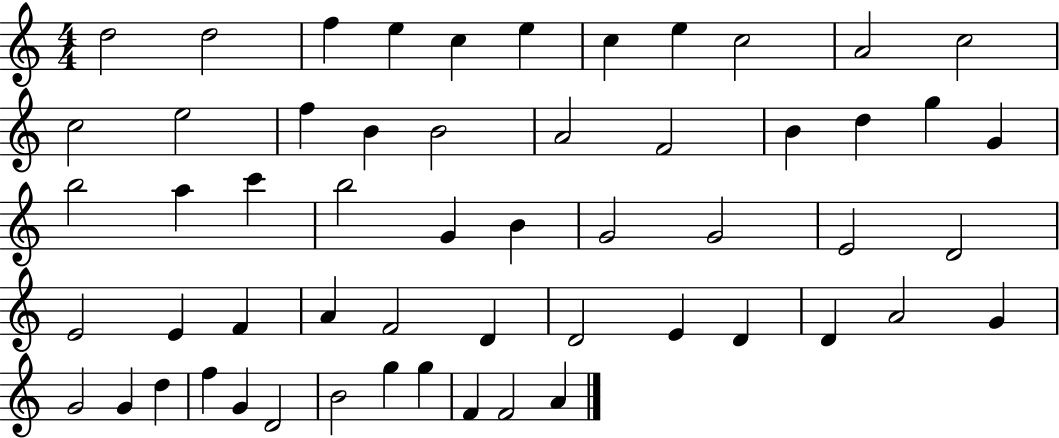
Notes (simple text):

D5/h D5/h F5/q E5/q C5/q E5/q C5/q E5/q C5/h A4/h C5/h C5/h E5/h F5/q B4/q B4/h A4/h F4/h B4/q D5/q G5/q G4/q B5/h A5/q C6/q B5/h G4/q B4/q G4/h G4/h E4/h D4/h E4/h E4/q F4/q A4/q F4/h D4/q D4/h E4/q D4/q D4/q A4/h G4/q G4/h G4/q D5/q F5/q G4/q D4/h B4/h G5/q G5/q F4/q F4/h A4/q